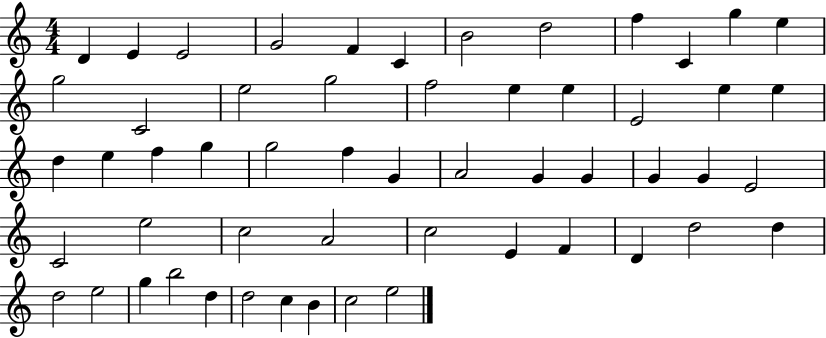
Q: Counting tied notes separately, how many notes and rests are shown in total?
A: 55